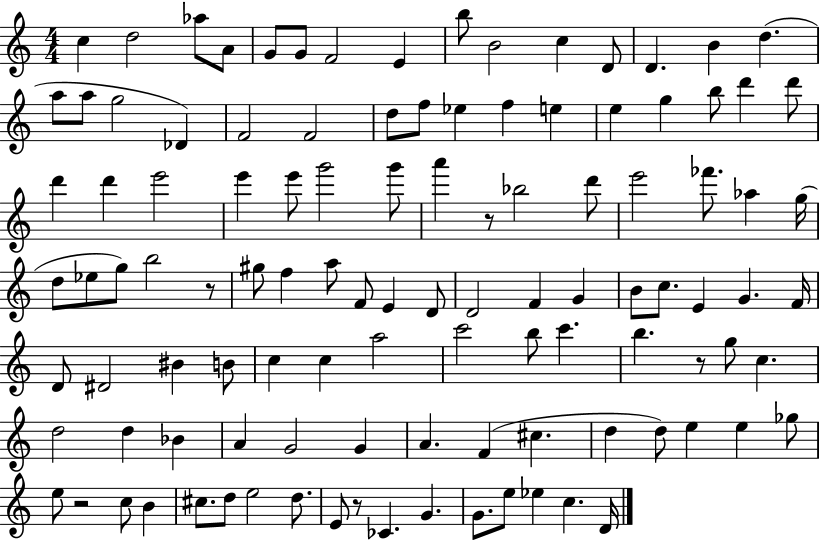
X:1
T:
M:4/4
L:1/8
K:C
c2 d4 _a =A | G G F4 E2 | b B4 c2 D | D3 B2 (d3 |
a a g4 _D2) | F4 F4 | d f _e2 f2 =e2 | e2 g2 b d'2 d' |
d'2 d'2 e'4 | e'2 e' g'4 g' | a'2 z _b4 d' | e'4 _f'3/2 _a2 (g/2 |
d _e g) b4 z | ^g f2 a F E2 D | D4 F2 G2 | B c3/2 E2 G3 F/2 |
D ^D4 ^B2 =B | c2 c2 a4 | c'4 b c'3 | b3 z g c3 |
d4 d2 _B2 | A2 G4 G2 | A3 (F2 ^c3 | d2 d) e2 e2 _g |
e z4 c B2 | ^c3/2 d e4 d3/2 | E z _C3 G3 | G3/2 e _e2 c3 D/2 |]